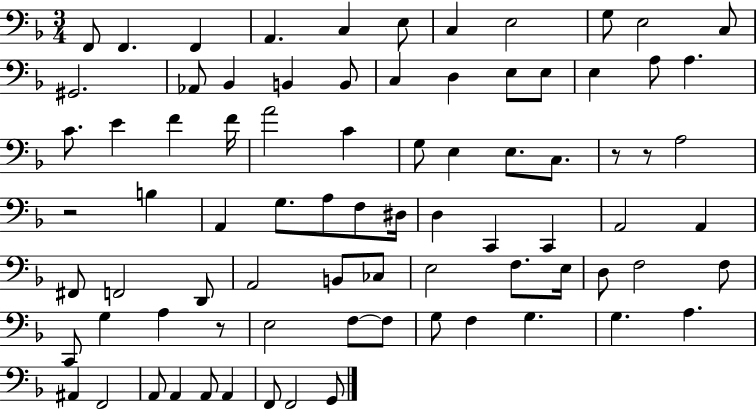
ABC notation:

X:1
T:
M:3/4
L:1/8
K:F clef=bass
F,, F,,3 F,,2 | A,,3 C,2 E, | C,2 E,4 | G, E,4 C, |
^G,,6 | _A,, B,,2 =B,,2 =B,, | C,2 D,2 E, E, | E,2 A, A,3 |
C3/2 E2 F2 F/2 | A4 C2 | G, E,2 E,3/2 C,3/2 | z z A,4 |
z4 =B,2 | A,,2 G,3/2 A, F, ^D,/2 | D,2 C,,2 C,,2 | A,,4 A,,2 |
^F,, =F,,4 D,, | A,,4 =B,, _C, | E,4 F,3/2 E,/2 | D, F,4 F, |
C,, G,2 A,2 z | E,4 F,- F, | G, F,2 G,3 | G,3 A,3 |
^A,,2 F,,4 | A,, A,,2 A,, A,,2 | F,, F,,4 G,, |]